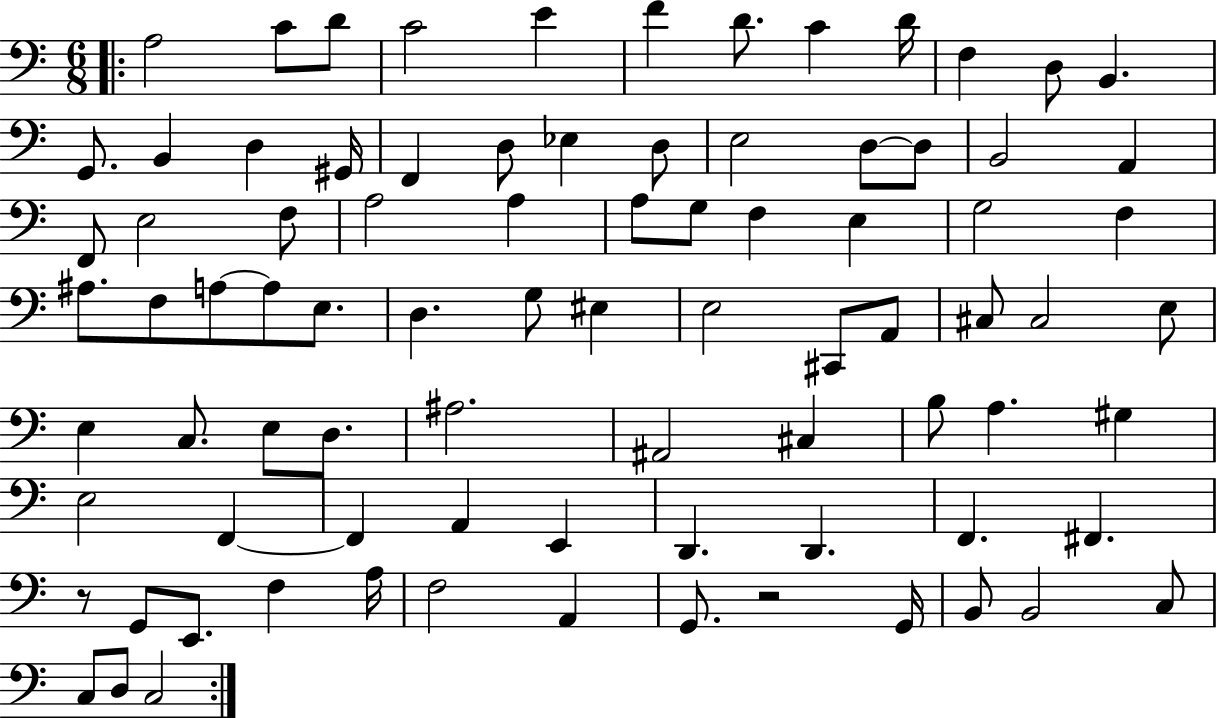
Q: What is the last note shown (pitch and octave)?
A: C3